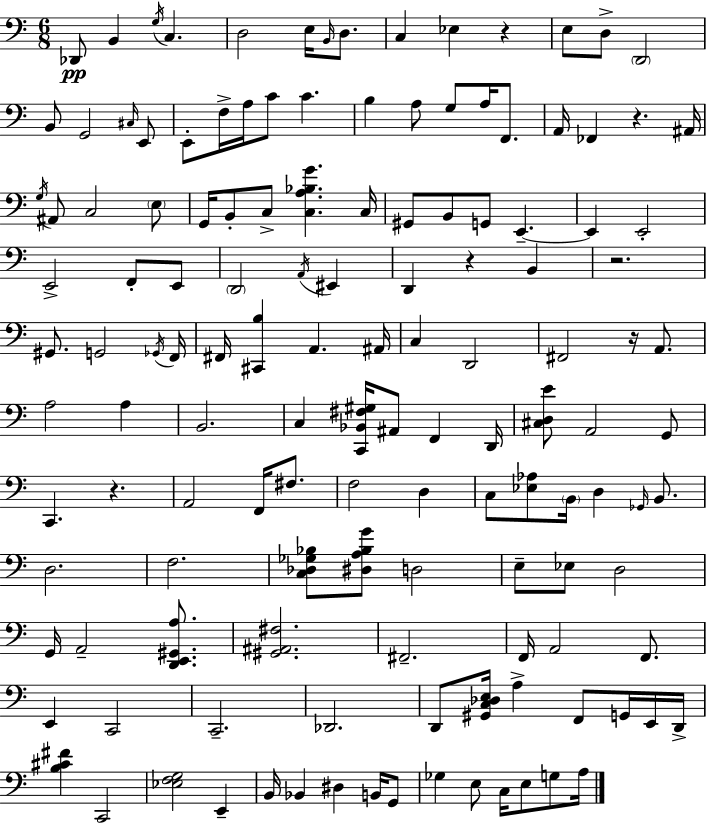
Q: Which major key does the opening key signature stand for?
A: C major